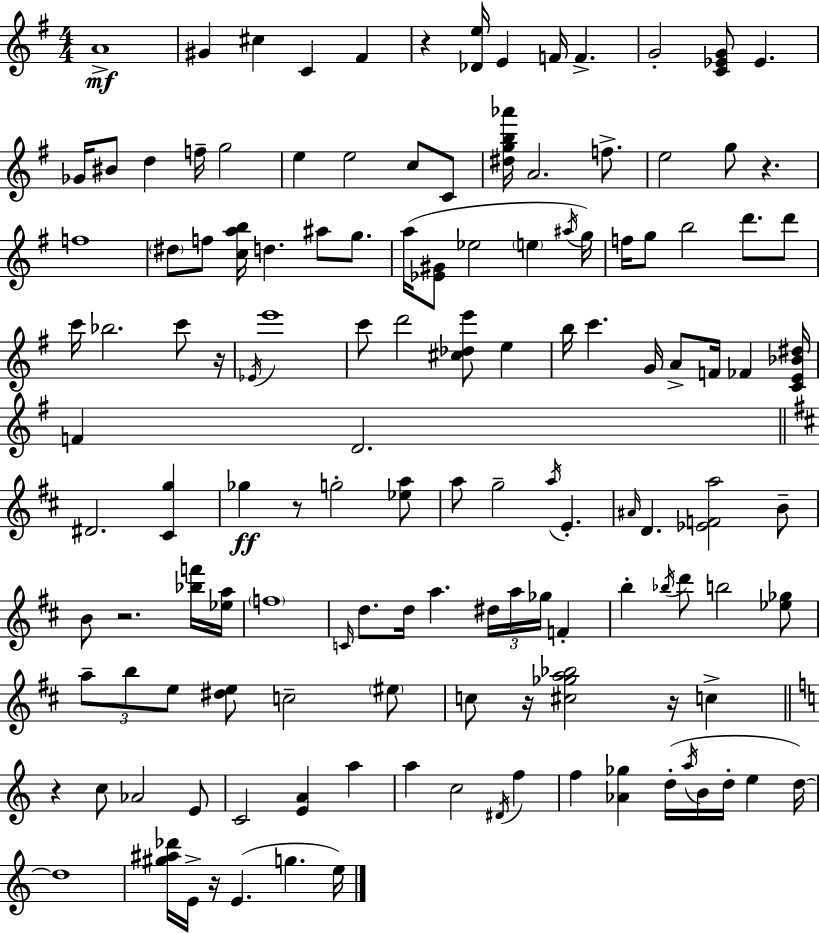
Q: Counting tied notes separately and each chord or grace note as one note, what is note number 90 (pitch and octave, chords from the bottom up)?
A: D6